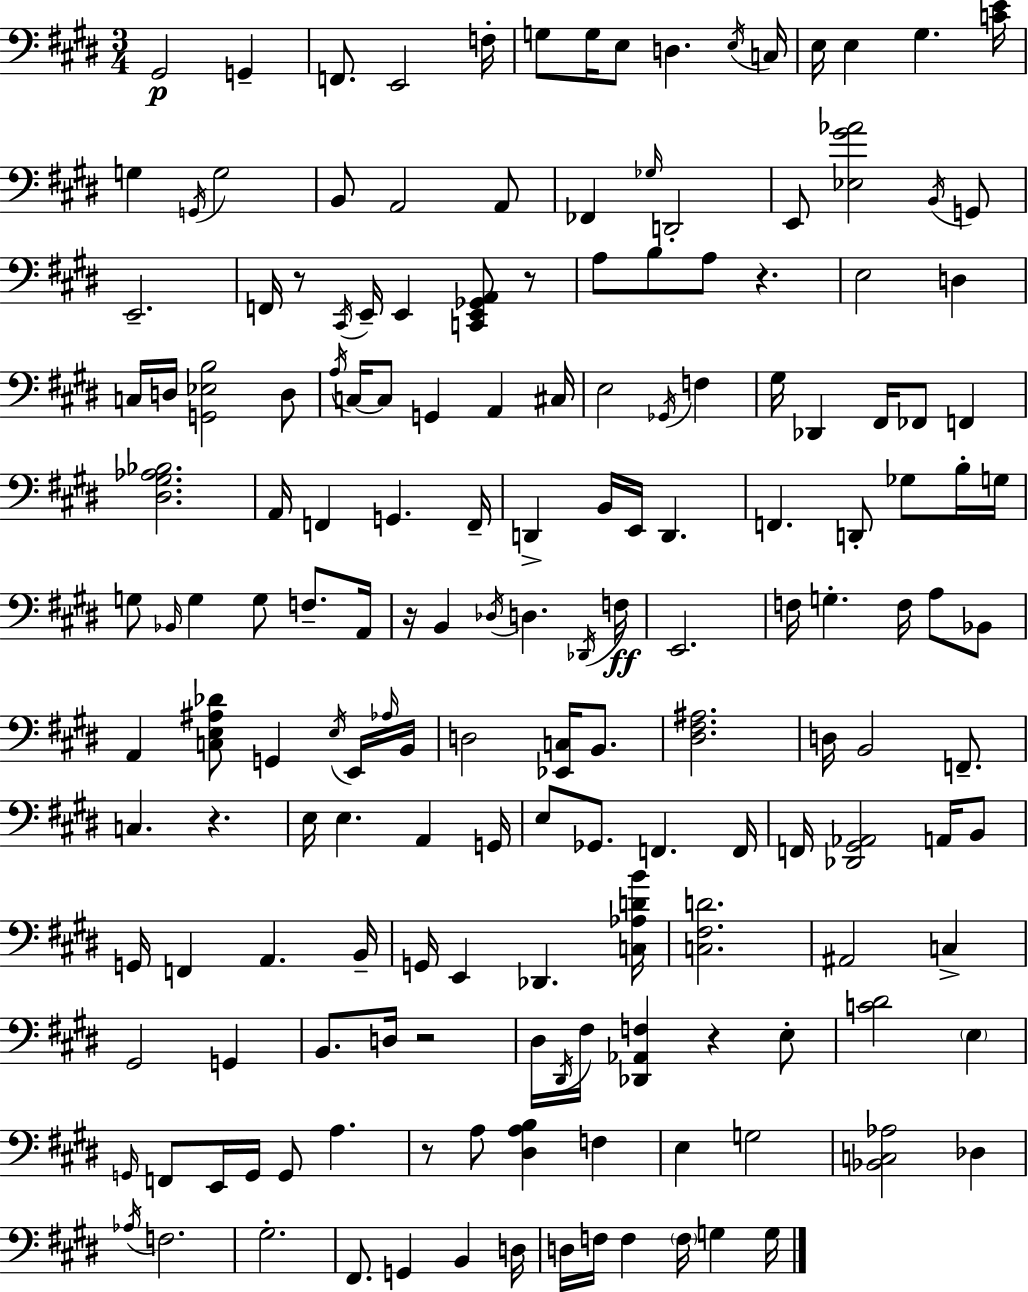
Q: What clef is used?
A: bass